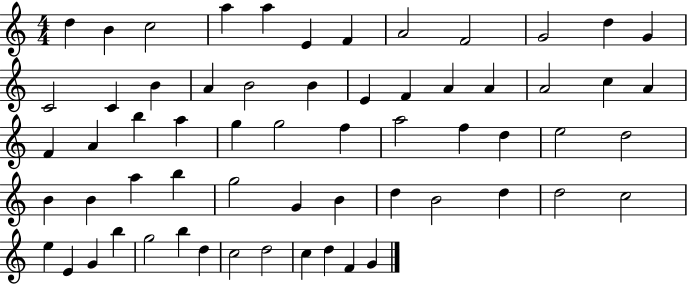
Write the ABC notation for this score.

X:1
T:
M:4/4
L:1/8
K:C
d2 B2 c4 | a2 a2 E2 F2 | A4 F4 | G4 d2 G2 |
C4 C2 B2 | A2 B4 B2 | E2 F2 A2 A2 | A4 c2 A2 |
F2 A2 b2 a2 | g2 g4 f2 | a4 f2 d2 | e4 d4 |
B2 B2 a2 b2 | g4 G2 B2 | d2 B4 d2 | d4 c4 |
e2 E2 G2 b2 | g4 b2 d2 | c4 d4 | c2 d2 F2 G2 |]